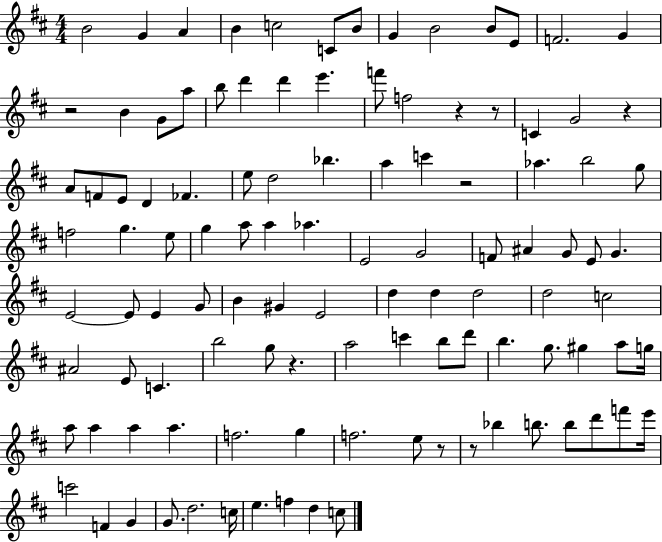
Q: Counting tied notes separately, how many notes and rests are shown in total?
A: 109